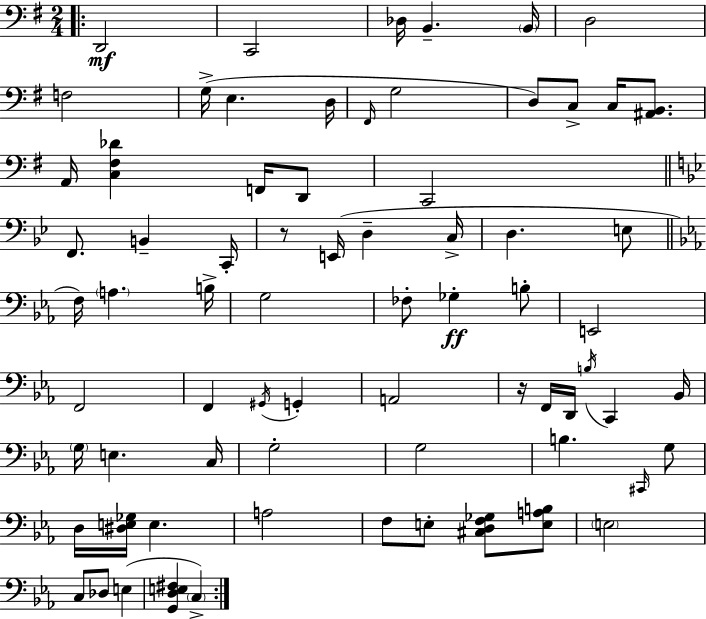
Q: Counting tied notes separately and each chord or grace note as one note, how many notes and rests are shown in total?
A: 71